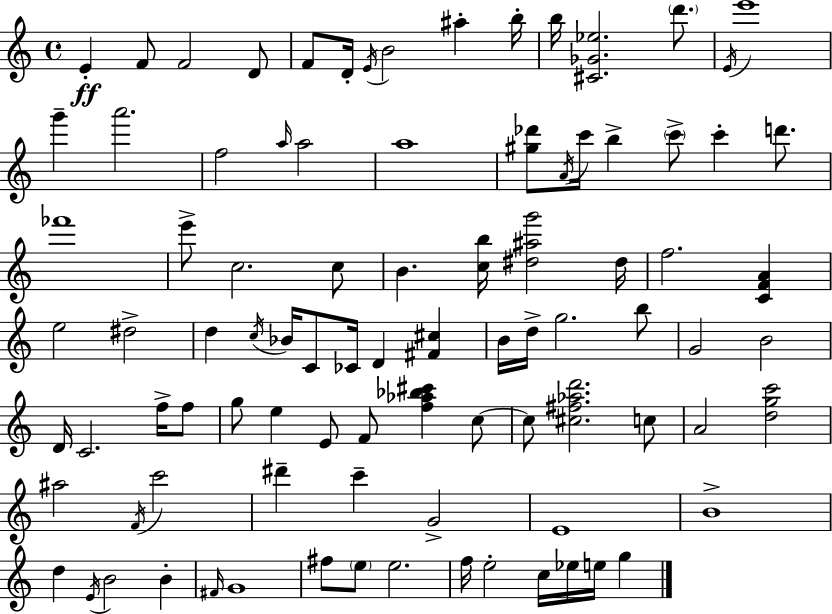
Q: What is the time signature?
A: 4/4